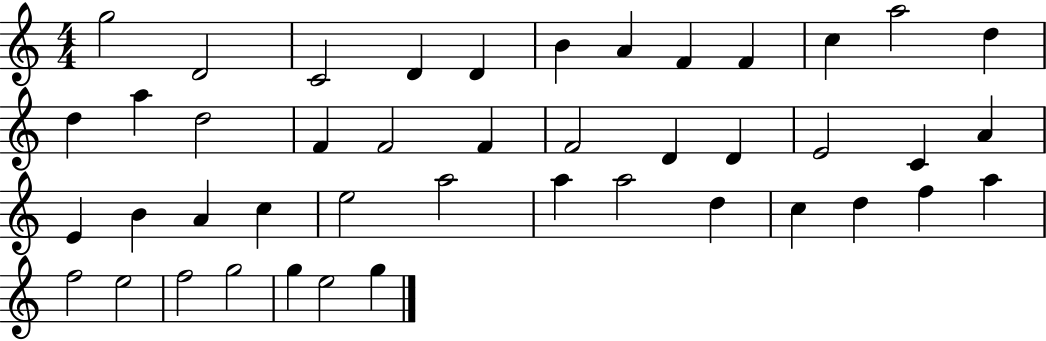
{
  \clef treble
  \numericTimeSignature
  \time 4/4
  \key c \major
  g''2 d'2 | c'2 d'4 d'4 | b'4 a'4 f'4 f'4 | c''4 a''2 d''4 | \break d''4 a''4 d''2 | f'4 f'2 f'4 | f'2 d'4 d'4 | e'2 c'4 a'4 | \break e'4 b'4 a'4 c''4 | e''2 a''2 | a''4 a''2 d''4 | c''4 d''4 f''4 a''4 | \break f''2 e''2 | f''2 g''2 | g''4 e''2 g''4 | \bar "|."
}